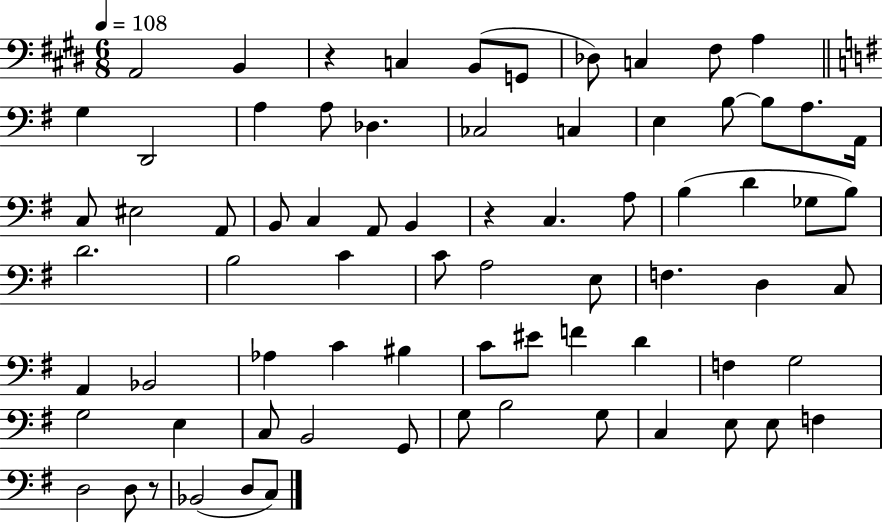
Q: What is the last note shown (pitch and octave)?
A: C3